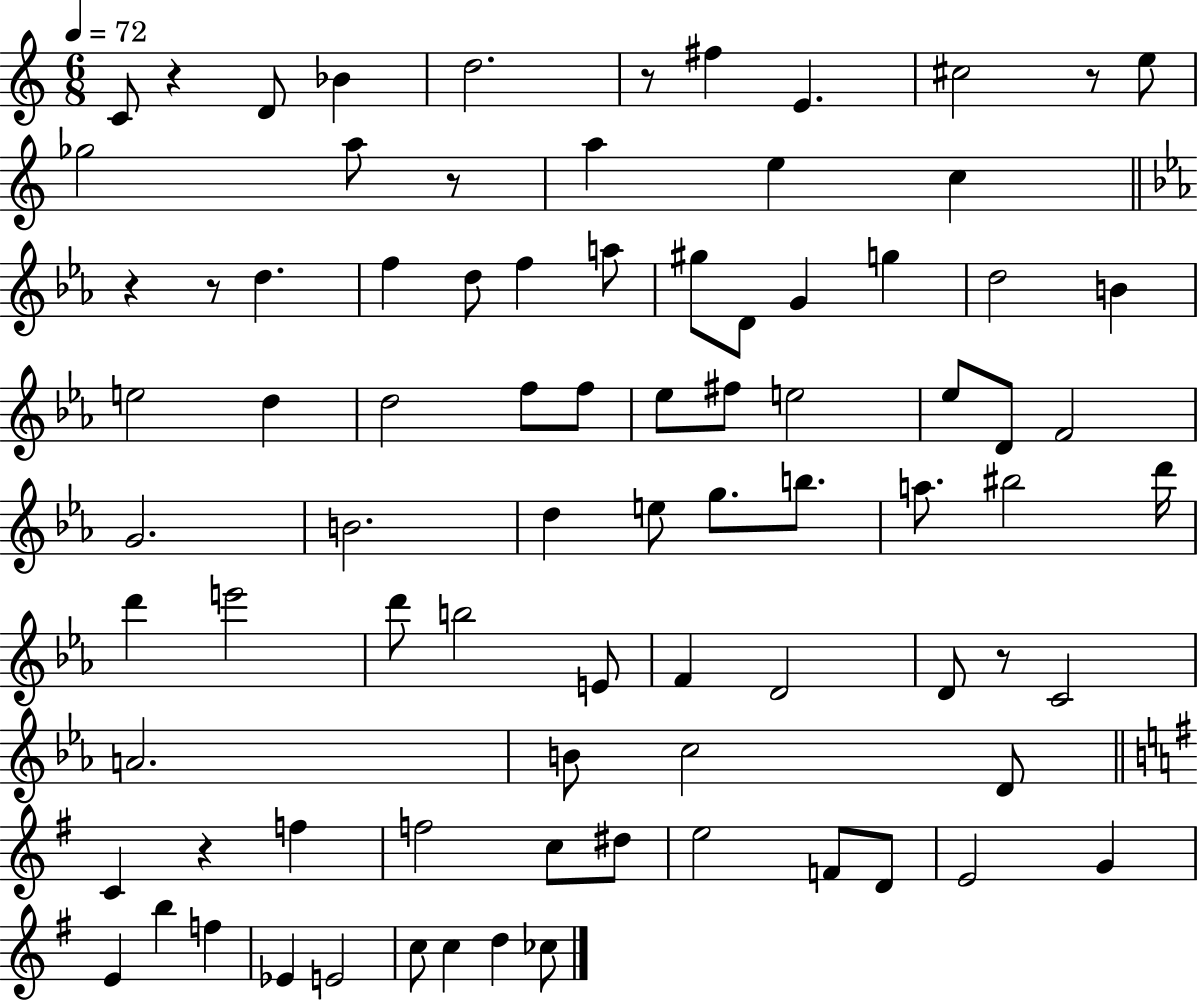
X:1
T:
M:6/8
L:1/8
Q:1/4=72
K:C
C z2 D _B2 | d6 | z ^f2 E3 | ^c4 z e |
_g4 a z | a2 e2 c2 ||
K:Cm
z2 z d3 | f2 d f2 =a | ^g D =G2 =g2 | d4 =B2 |
=e4 d2 | d4 f f | e ^f =e4 | e D F4 |
G6 | =B6 | d2 =e g3/2 =b3/2 | =a3/2 ^b4 d'/2 |
d'2 =e'4 | d' =b4 =E | F2 D4 | D z C4 |
=A6 | =B c4 D ||
K:G
C2 z2 =f2 | =f4 c ^d | e4 =F D | E4 G2 |
E2 b2 =f2 | _E2 =E4 | c c2 d2 _c |]